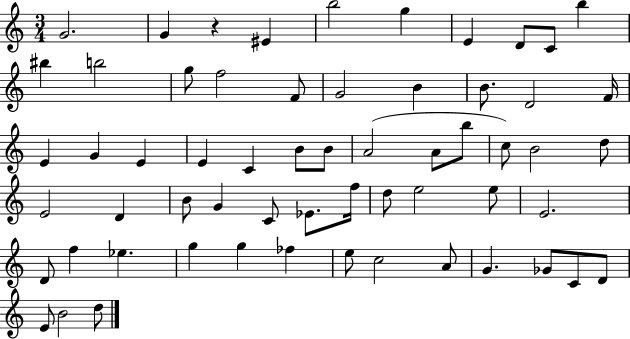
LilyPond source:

{
  \clef treble
  \numericTimeSignature
  \time 3/4
  \key c \major
  g'2. | g'4 r4 eis'4 | b''2 g''4 | e'4 d'8 c'8 b''4 | \break bis''4 b''2 | g''8 f''2 f'8 | g'2 b'4 | b'8. d'2 f'16 | \break e'4 g'4 e'4 | e'4 c'4 b'8 b'8 | a'2( a'8 b''8 | c''8) b'2 d''8 | \break e'2 d'4 | b'8 g'4 c'8 ees'8. f''16 | d''8 e''2 e''8 | e'2. | \break d'8 f''4 ees''4. | g''4 g''4 fes''4 | e''8 c''2 a'8 | g'4. ges'8 c'8 d'8 | \break e'8 b'2 d''8 | \bar "|."
}